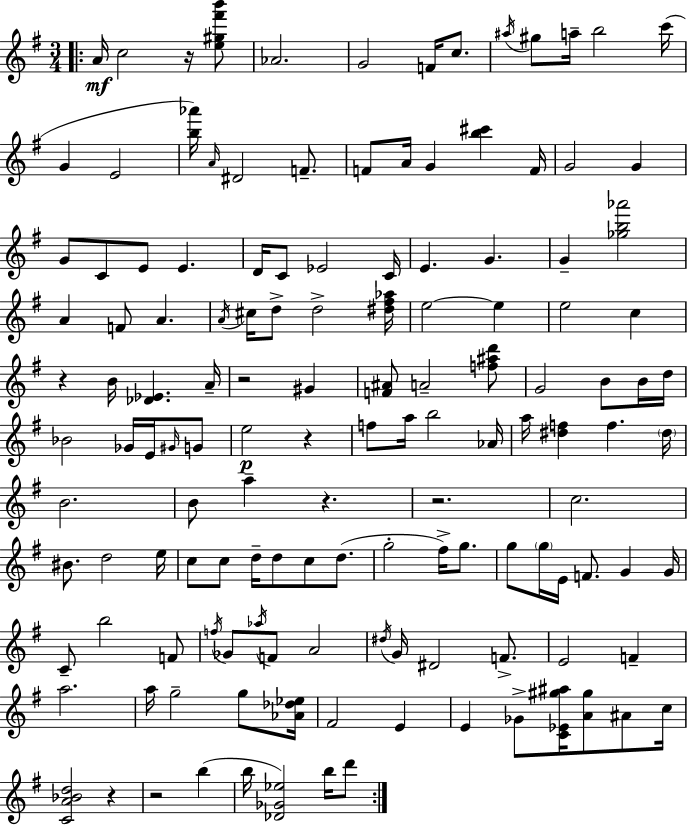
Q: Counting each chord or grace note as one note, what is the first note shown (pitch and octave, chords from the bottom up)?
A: A4